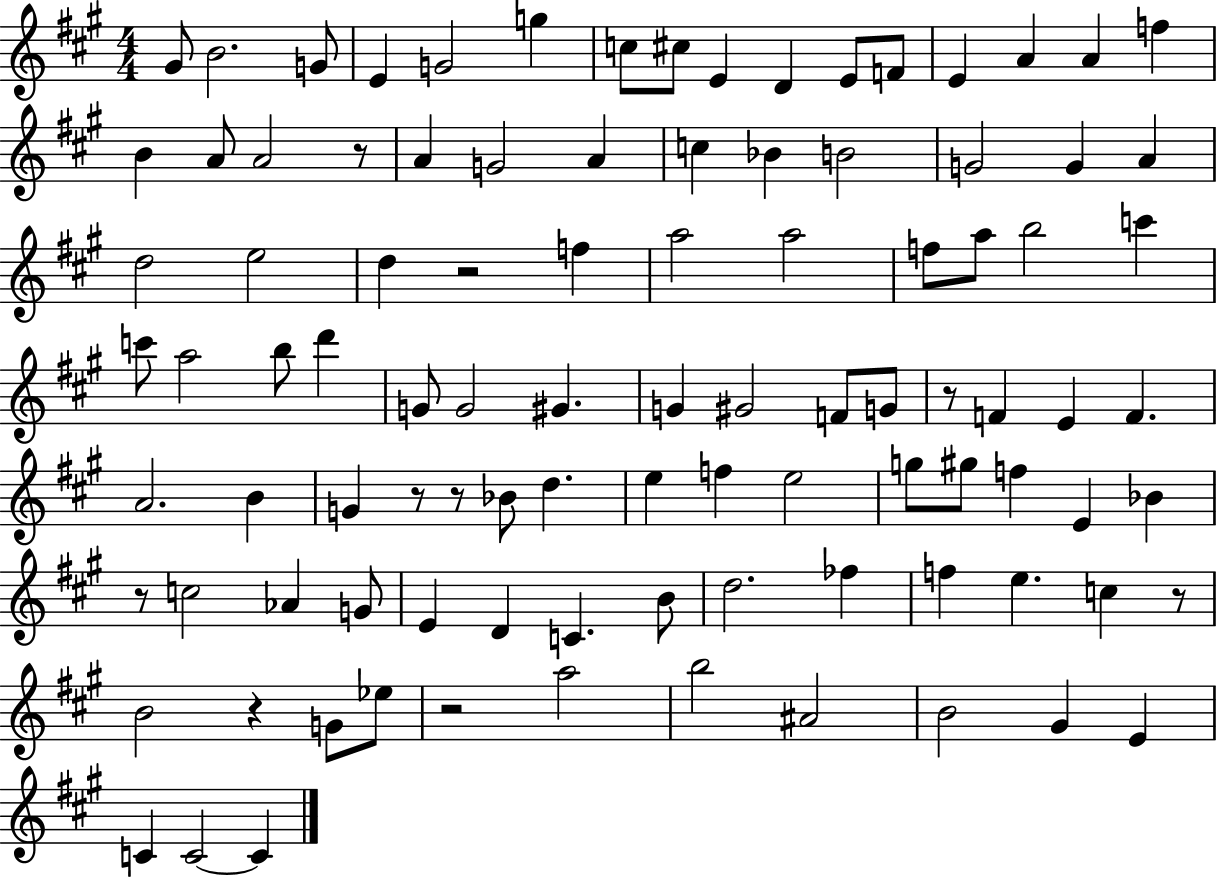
G#4/e B4/h. G4/e E4/q G4/h G5/q C5/e C#5/e E4/q D4/q E4/e F4/e E4/q A4/q A4/q F5/q B4/q A4/e A4/h R/e A4/q G4/h A4/q C5/q Bb4/q B4/h G4/h G4/q A4/q D5/h E5/h D5/q R/h F5/q A5/h A5/h F5/e A5/e B5/h C6/q C6/e A5/h B5/e D6/q G4/e G4/h G#4/q. G4/q G#4/h F4/e G4/e R/e F4/q E4/q F4/q. A4/h. B4/q G4/q R/e R/e Bb4/e D5/q. E5/q F5/q E5/h G5/e G#5/e F5/q E4/q Bb4/q R/e C5/h Ab4/q G4/e E4/q D4/q C4/q. B4/e D5/h. Fb5/q F5/q E5/q. C5/q R/e B4/h R/q G4/e Eb5/e R/h A5/h B5/h A#4/h B4/h G#4/q E4/q C4/q C4/h C4/q